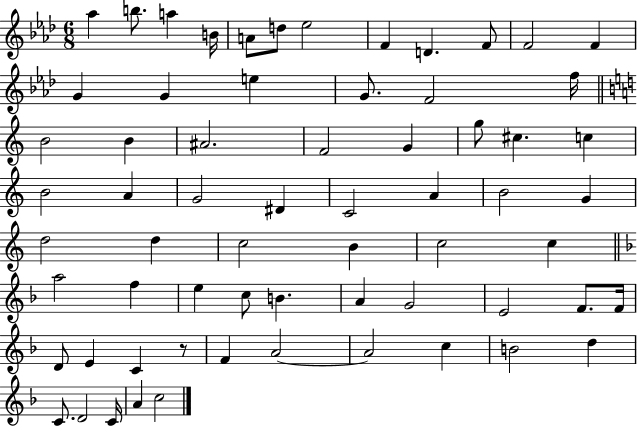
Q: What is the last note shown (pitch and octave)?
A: C5